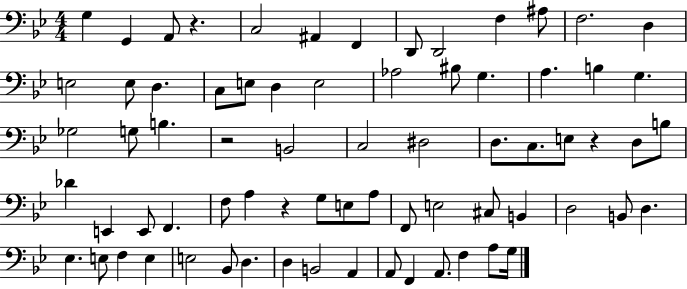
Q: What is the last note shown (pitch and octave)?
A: G3